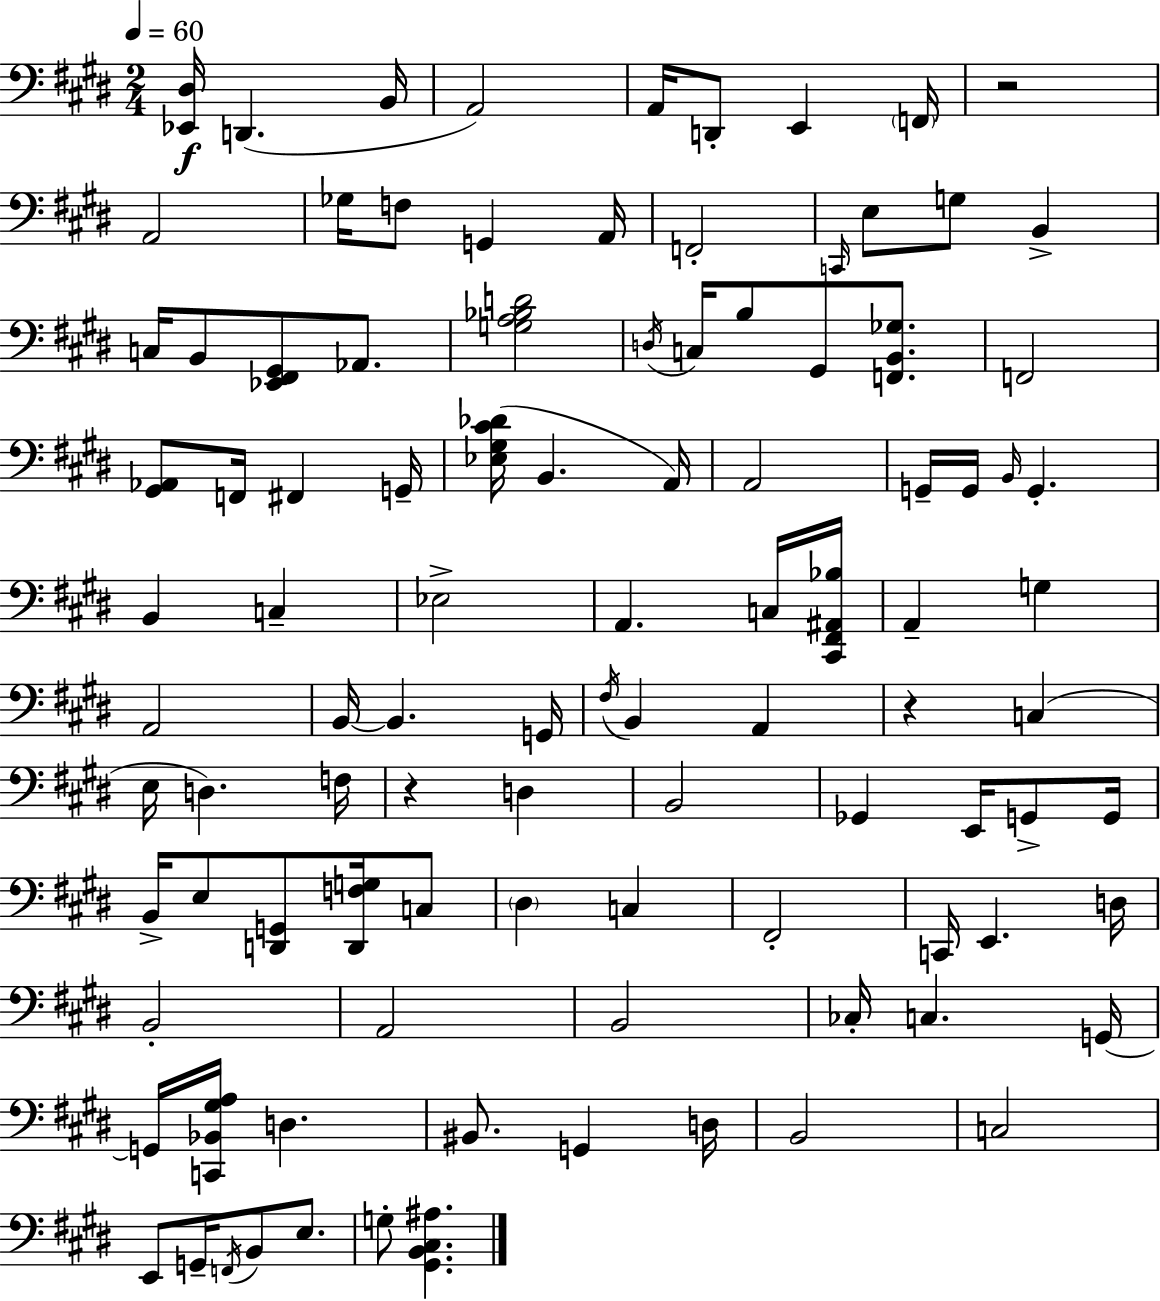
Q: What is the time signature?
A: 2/4